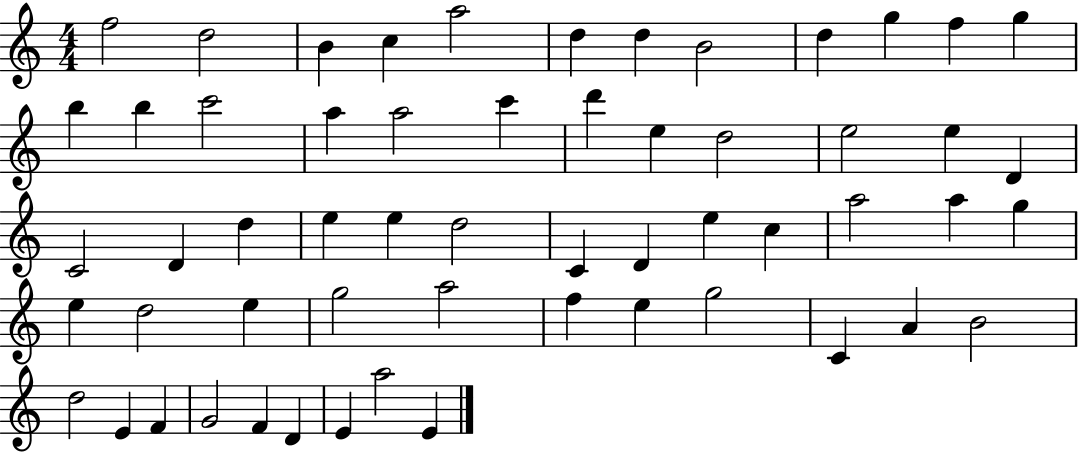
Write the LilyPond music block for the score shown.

{
  \clef treble
  \numericTimeSignature
  \time 4/4
  \key c \major
  f''2 d''2 | b'4 c''4 a''2 | d''4 d''4 b'2 | d''4 g''4 f''4 g''4 | \break b''4 b''4 c'''2 | a''4 a''2 c'''4 | d'''4 e''4 d''2 | e''2 e''4 d'4 | \break c'2 d'4 d''4 | e''4 e''4 d''2 | c'4 d'4 e''4 c''4 | a''2 a''4 g''4 | \break e''4 d''2 e''4 | g''2 a''2 | f''4 e''4 g''2 | c'4 a'4 b'2 | \break d''2 e'4 f'4 | g'2 f'4 d'4 | e'4 a''2 e'4 | \bar "|."
}